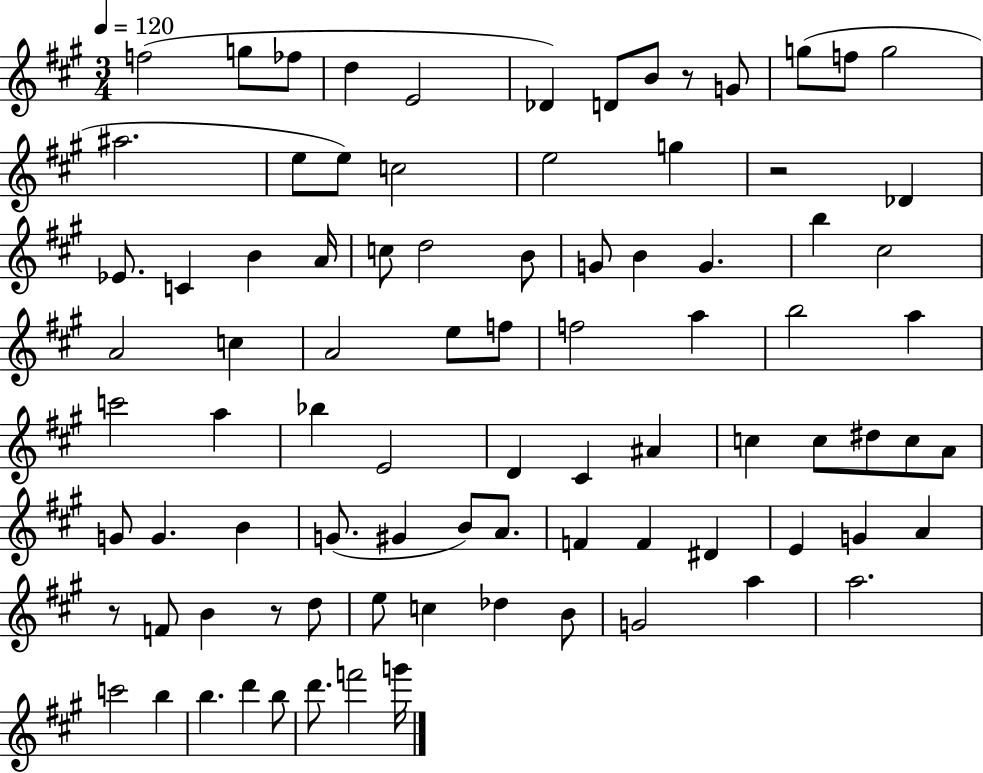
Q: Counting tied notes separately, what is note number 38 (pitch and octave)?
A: A5